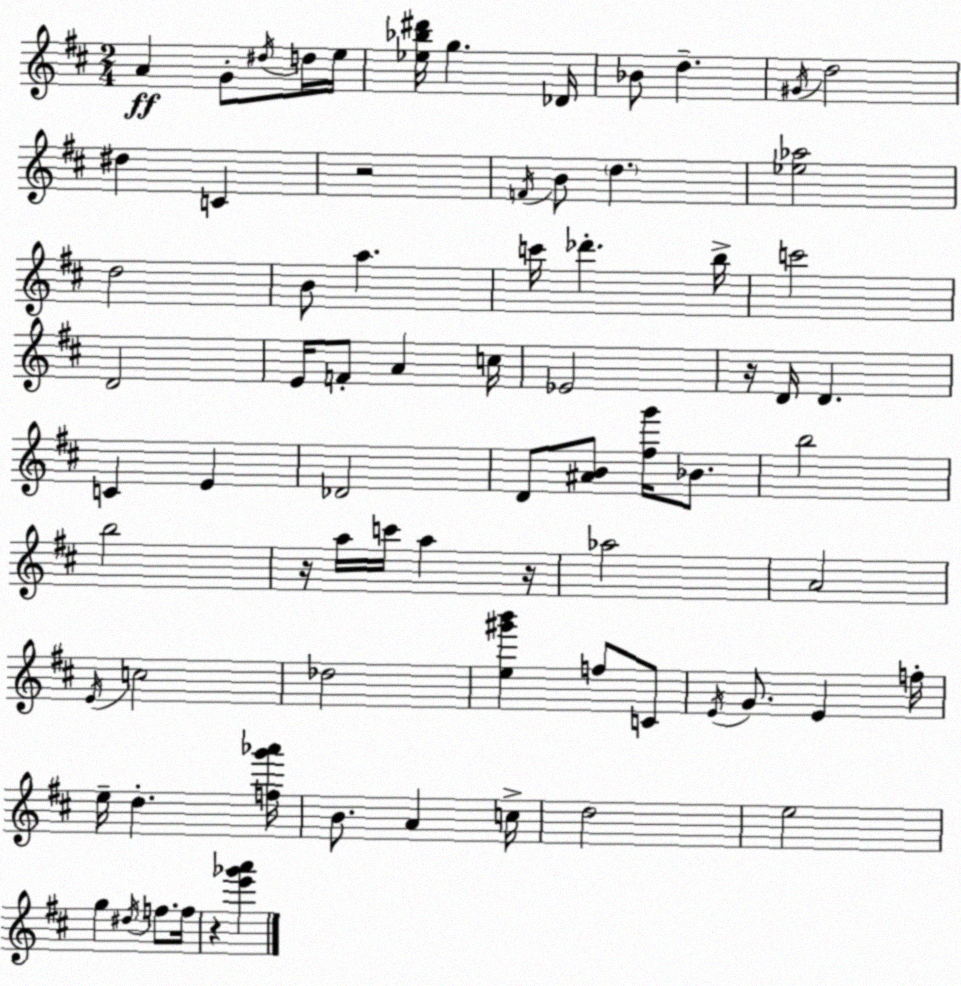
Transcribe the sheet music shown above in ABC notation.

X:1
T:
M:2/4
L:1/8
K:D
!ff!A2 .G {/^d/2} =d/2 e/2 | [_e_b^d']/2 g3 _D/2 | _B !tenuto!d3 | {/^G/2} d4 |
^d2 =C2 | z4 | {/=F/2} B d3 | [_e_a]4 |
d4 | B a3 | =c'/2 ._d'3 !accent!b/2 | =c'4 |
D4 | E/2 .=F A2 =c/2 | _E4 | z/2 D/2 D3 |
=C2 E2 | _D4 | D [^AB] [fg']/2 _B3/2 | b4 |
b4 | z/2 a/2 =c'/2 a2 z/2 | _a4 | A4 |
{/E/2} =c4 | _d4 | [e^g'b']2 =f =C | {/E/2} G3/2 E2 .=f/2 |
!tenuto!e/2 .d3 [=fg'_a']/2 | B3/2 A2 !accent!=c/2 | d4 | e4 |
g2 {/^d/2} =f3/2 =f/2 | z2 [e'_g'a']2 |]